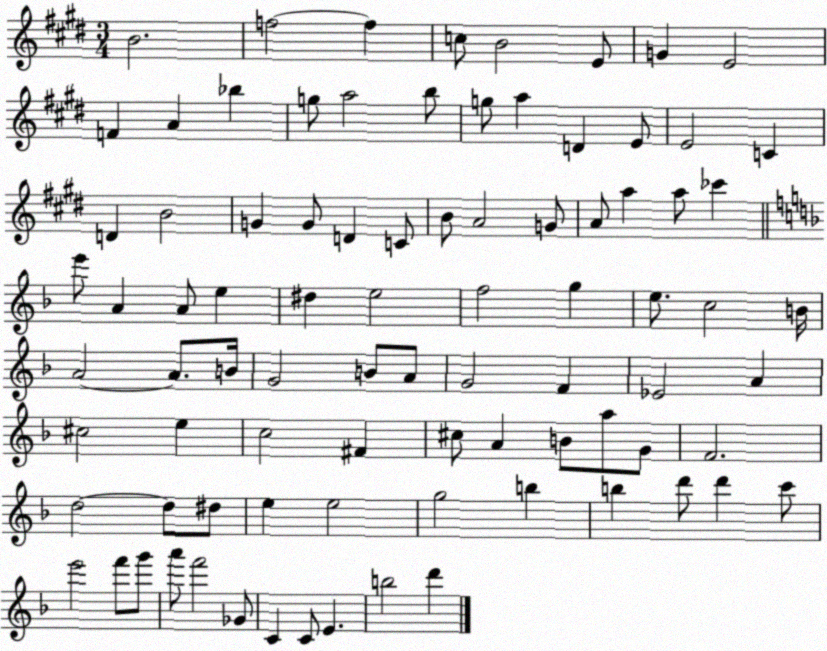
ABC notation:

X:1
T:
M:3/4
L:1/8
K:E
B6 | =f4- =f2 | =c B4 E | =G2 E4 |
=F2 A2 _b2 | =g a4 b | =g a2 =D2 E | E4 =C2 |
=D2 B4 | =G2 =G =D2 =C | B A4 =G | A a2 a _c'2 ||
K:F
e' A2 A e2 | ^d2 e4 | f4 g2 | e3/2 c4 =B/2 |
A4- A3/2 =B/2 | G4 =B A | G4 F2 | _E4 A2 |
^c4 e2 | c4 ^F2 | ^c A2 =B a G | F6 |
d4- d ^d | e2 e4 | g4 =b2 | =b2 d' d'2 c' |
e'4 f' g' | a' f'4 _G | C2 C E3 | =b4 d'2 |]